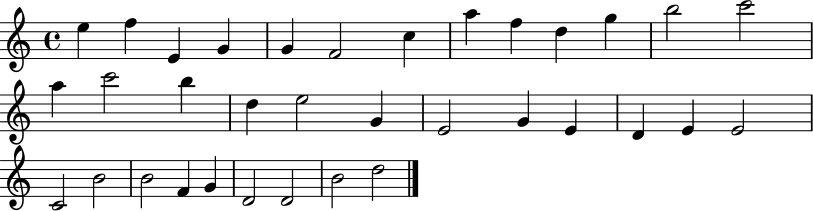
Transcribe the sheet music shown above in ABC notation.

X:1
T:
M:C
L:1/8
K:C
e2 f2 E2 G2 | G2 F4 c2 | a2 f2 d2 g2 | b4 c'4 |
a2 c'4 b2 | d2 e4 G2 | E4 G2 E2 | D2 E2 E4 |
C4 B4 | B4 F2 G2 | D4 D4 | B4 d4 |]